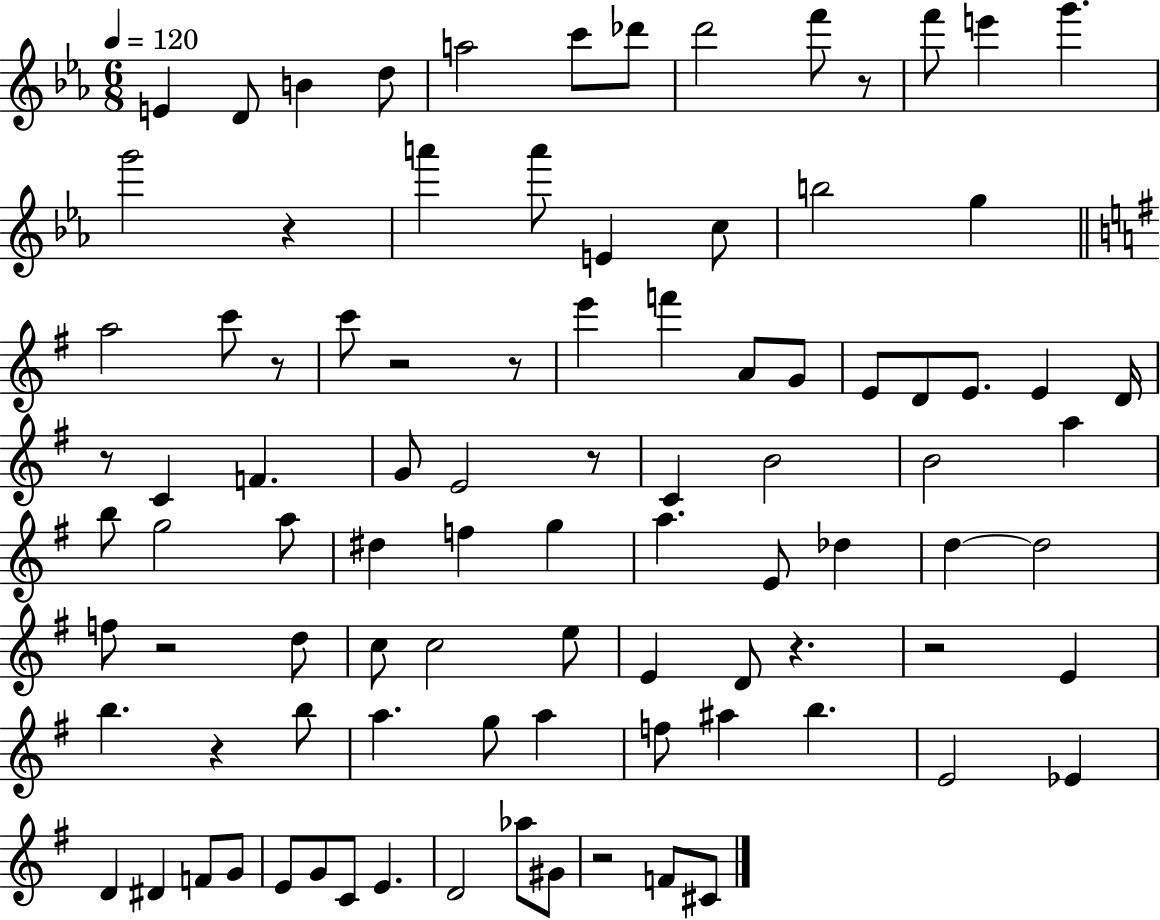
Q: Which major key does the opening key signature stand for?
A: Eb major